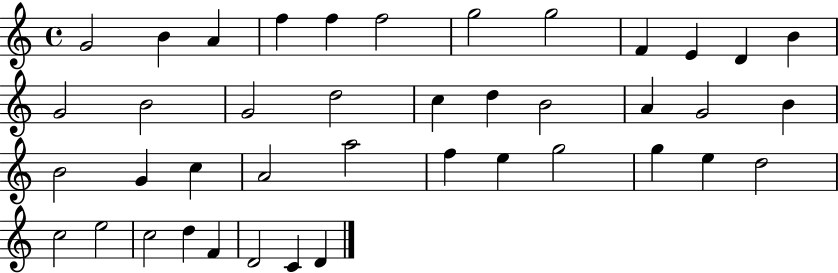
X:1
T:
M:C
L:1/8
K:C
G4 B2 A2 | f2 f2 f4 | g4 g4 | F2 E2 D2 B2 |
G4 B4 | G4 d4 | c2 d2 B4 | A2 G4 B2 |
B4 G2 c2 | A4 a4 | f2 e2 g4 | g2 e2 d4 |
c4 e4 | c4 d2 F2 | D4 C2 D2 |]